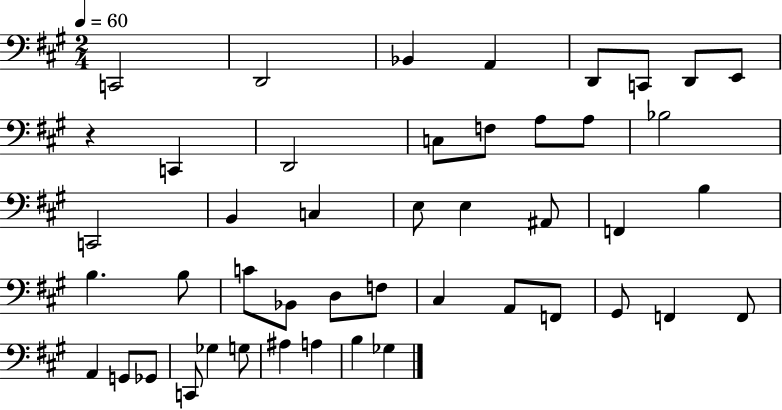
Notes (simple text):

C2/h D2/h Bb2/q A2/q D2/e C2/e D2/e E2/e R/q C2/q D2/h C3/e F3/e A3/e A3/e Bb3/h C2/h B2/q C3/q E3/e E3/q A#2/e F2/q B3/q B3/q. B3/e C4/e Bb2/e D3/e F3/e C#3/q A2/e F2/e G#2/e F2/q F2/e A2/q G2/e Gb2/e C2/e Gb3/q G3/e A#3/q A3/q B3/q Gb3/q